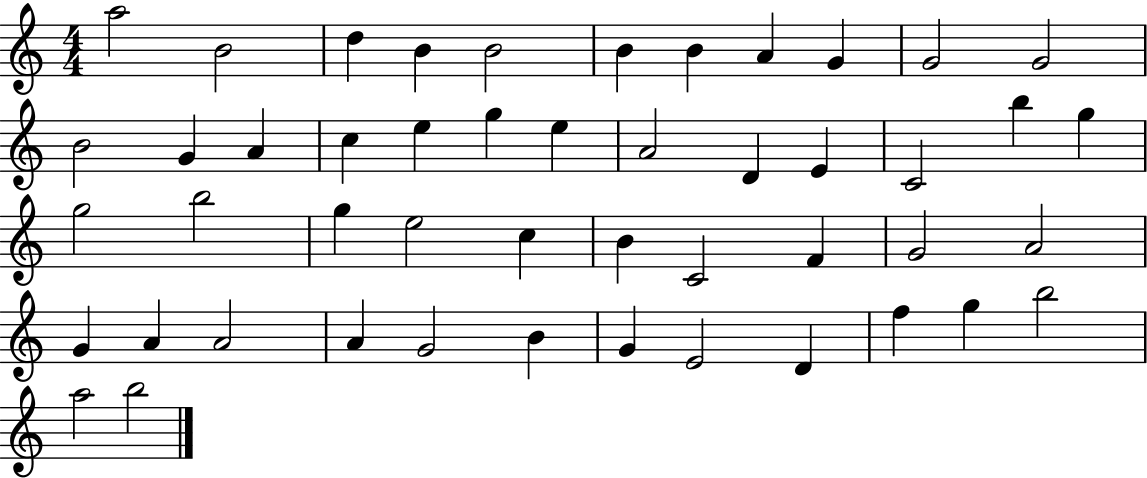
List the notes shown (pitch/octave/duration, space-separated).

A5/h B4/h D5/q B4/q B4/h B4/q B4/q A4/q G4/q G4/h G4/h B4/h G4/q A4/q C5/q E5/q G5/q E5/q A4/h D4/q E4/q C4/h B5/q G5/q G5/h B5/h G5/q E5/h C5/q B4/q C4/h F4/q G4/h A4/h G4/q A4/q A4/h A4/q G4/h B4/q G4/q E4/h D4/q F5/q G5/q B5/h A5/h B5/h